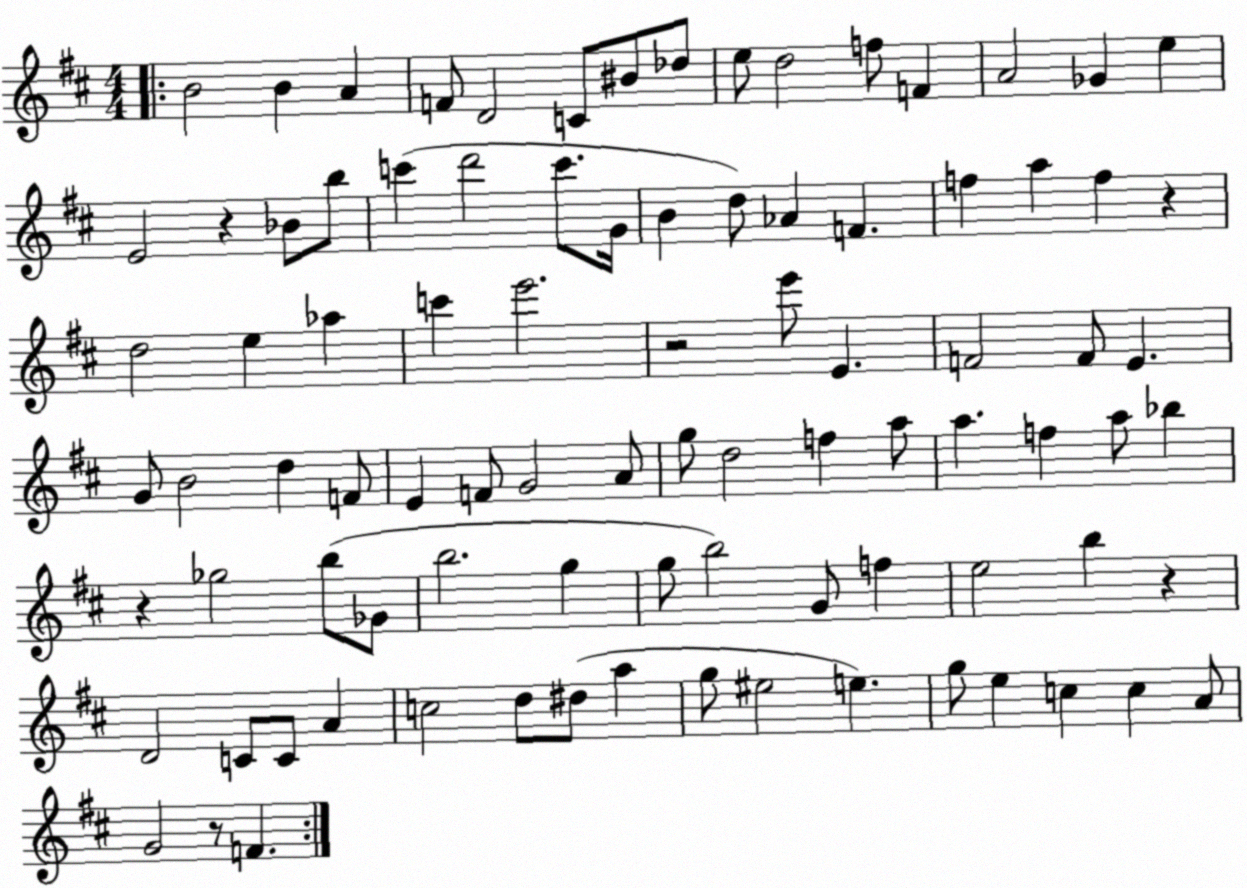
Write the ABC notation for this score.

X:1
T:
M:4/4
L:1/8
K:D
|: B4 B2 A2 | =F D4 =C ^B _d | e d4 =f =F2 | A4 _G2 e2 |
E4 z2 _B =b | (=c'2 d'4 =c'3/2 G/2 | B2 d) _A2 =F3 | =f2 a2 =f2 z2 |
d4 e2 _a2 | =c'2 e'6 | z4 e' E3 | =F4 =F E3 |
G B4 d2 =F | E2 =F G4 A | g d4 =f2 a | a3 =f2 a _b2 |
z2 _g4 (b _G | b6 g2 | g b4) G =f2 | e4 b2 z2 |
D4 =C =C A2 | =c4 d (^d a2 | g ^e4 =e3) | g e2 =c2 =c2 A |
G4 z =F3 :|